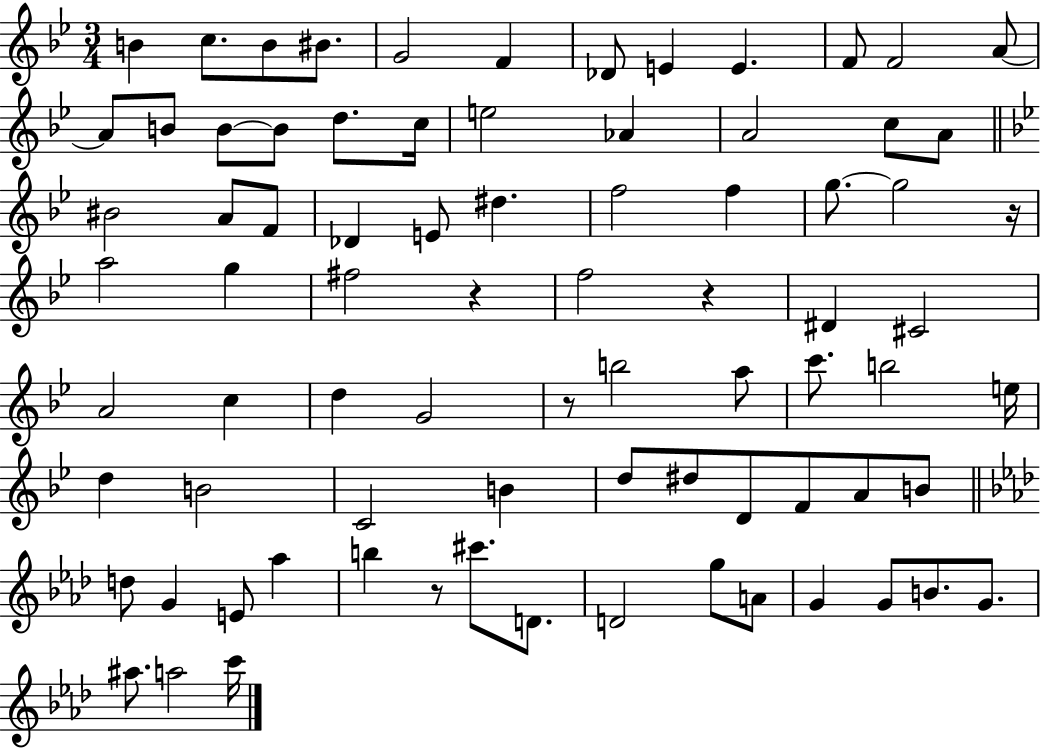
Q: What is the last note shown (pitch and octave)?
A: C6